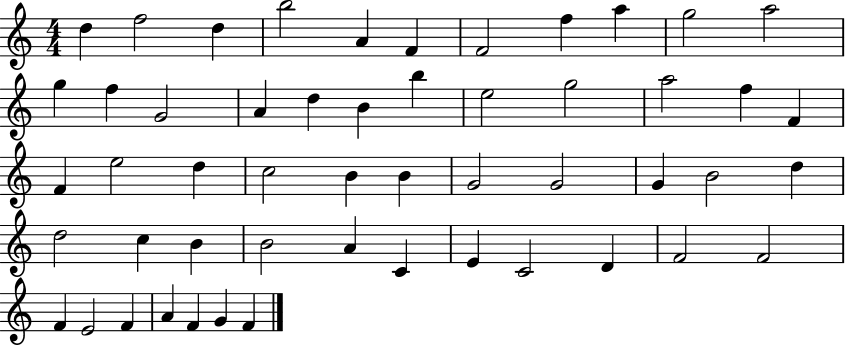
D5/q F5/h D5/q B5/h A4/q F4/q F4/h F5/q A5/q G5/h A5/h G5/q F5/q G4/h A4/q D5/q B4/q B5/q E5/h G5/h A5/h F5/q F4/q F4/q E5/h D5/q C5/h B4/q B4/q G4/h G4/h G4/q B4/h D5/q D5/h C5/q B4/q B4/h A4/q C4/q E4/q C4/h D4/q F4/h F4/h F4/q E4/h F4/q A4/q F4/q G4/q F4/q